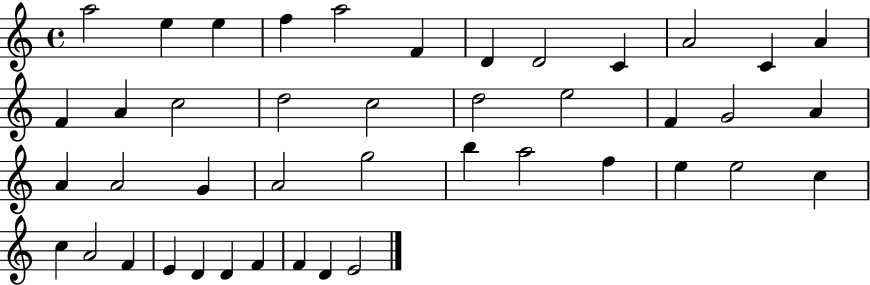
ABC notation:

X:1
T:
M:C
L:1/8
K:C
a4 e2 e2 | f2 a4 F2 | D2 D4 C2 | A4 C2 A2 |
F2 A2 c4 | d4 c4 | d4 e4 | F2 G4 A2 |
A2 A4 G2 | A4 g4 | b2 a4 f2 | e2 e4 c2 |
c2 A4 F2 | E2 D2 D2 F2 | F2 D2 E4 |]